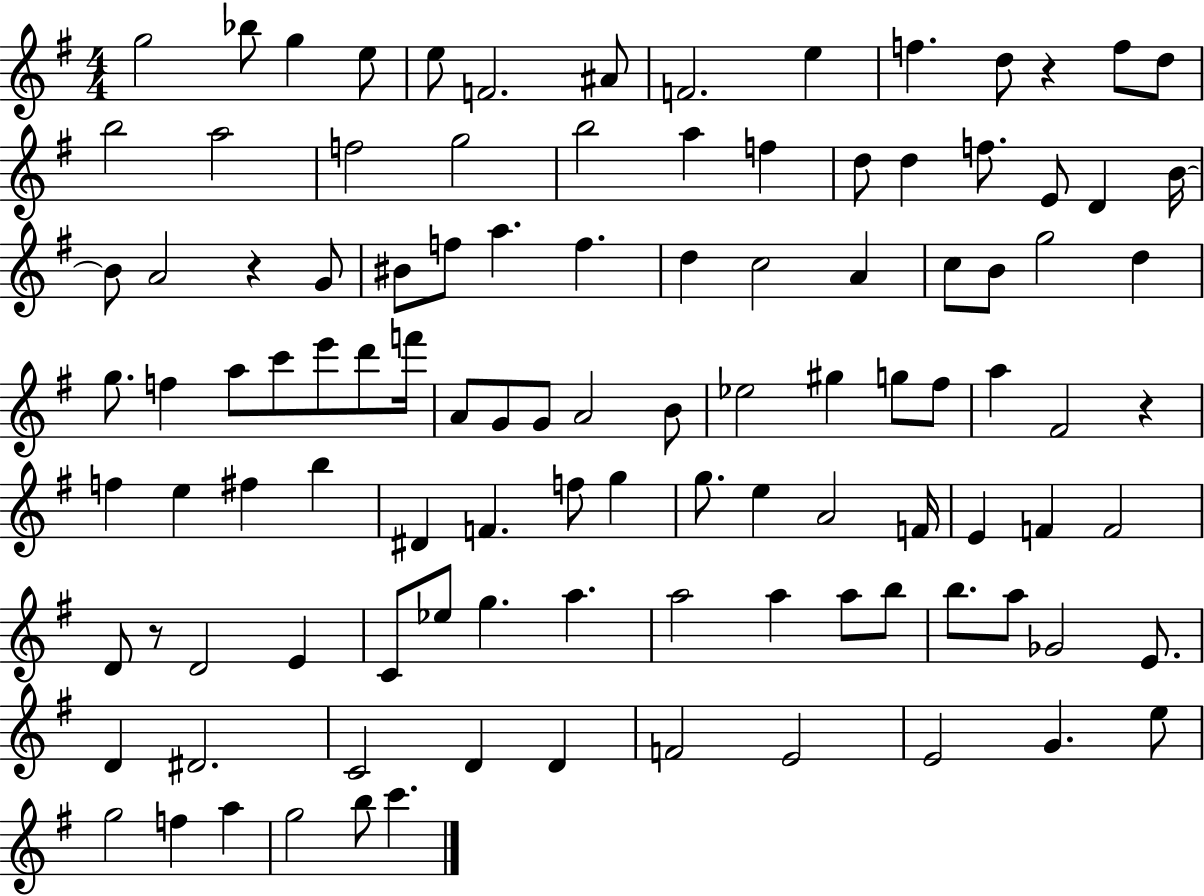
X:1
T:
M:4/4
L:1/8
K:G
g4 _b g2 e | e =F6 ^A | =F6 e2 | =f3 d z2 =f d |
b4 a4 | =f4 g4 | b4 a2 =f2 | d d2 =f3/2 E D2 B/2- |
B A4 z2 G | ^B =f a3 =f3 | d2 c4 A2 | c B g4 d2 |
g3/2 =f2 a c' e' d' =f'/2 | A G G A4 B | _e4 ^g2 =g f | a2 F4 z2 |
=f2 e2 ^f2 b2 | ^D2 =F3 =f g2 | g3/2 e2 A4 =F/2 | E2 =F2 =F4 |
D z D4 E2 | C _e g3 a3 | a4 a2 a b | b3/2 a _G4 E3/2 |
D2 ^D6 | C4 D2 D2 | =F4 E4 | E4 G3 e |
g4 =f2 a2 | g4 b c'3 |]